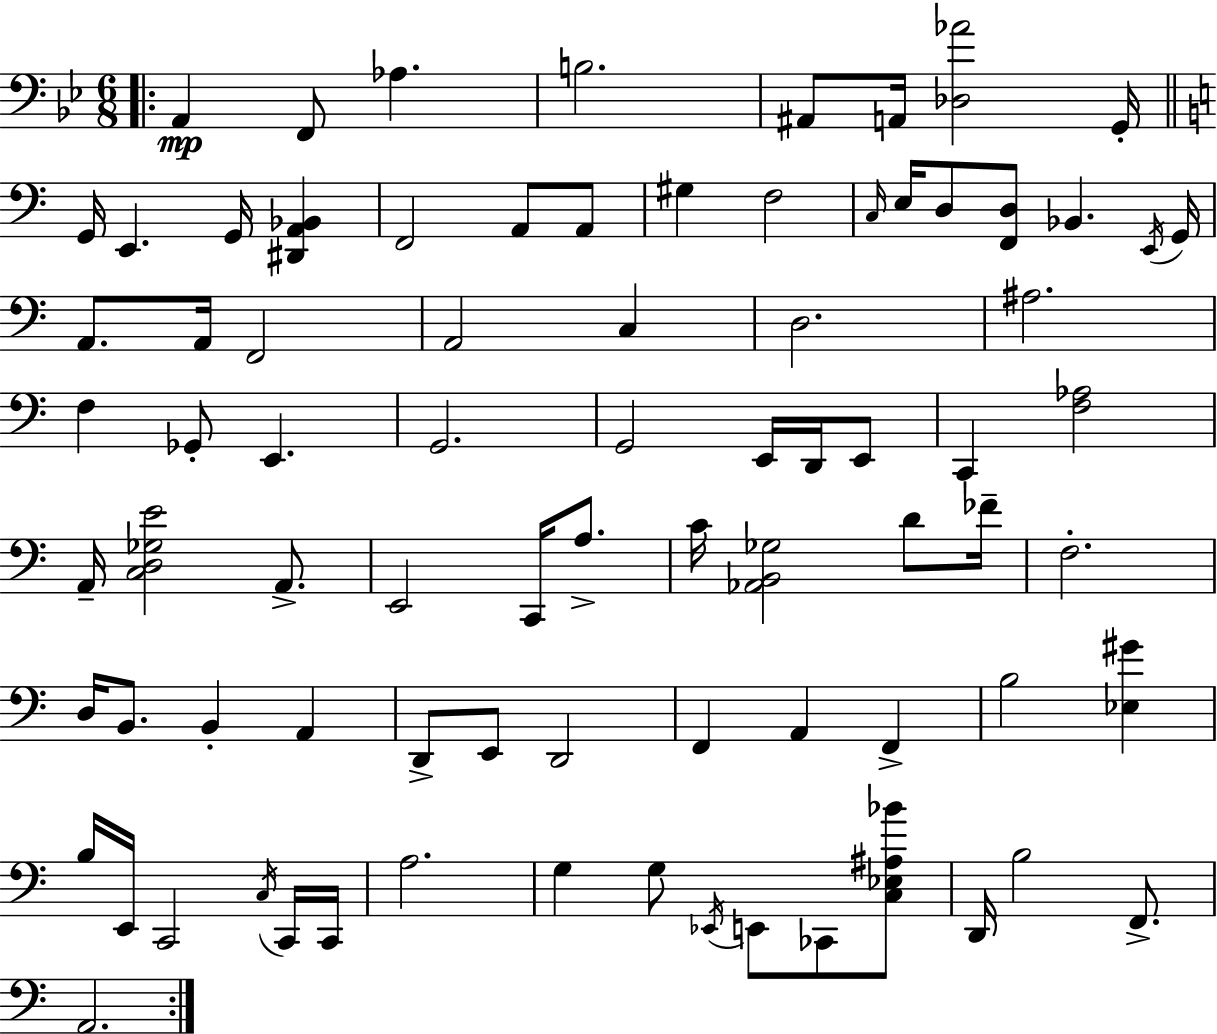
{
  \clef bass
  \numericTimeSignature
  \time 6/8
  \key g \minor
  \repeat volta 2 { \bar ".|:" a,4\mp f,8 aes4. | b2. | ais,8 a,16 <des aes'>2 g,16-. | \bar "||" \break \key c \major g,16 e,4. g,16 <dis, a, bes,>4 | f,2 a,8 a,8 | gis4 f2 | \grace { c16 } e16 d8 <f, d>8 bes,4. \acciaccatura { e,16 } g,16 | \break a,8. a,16 f,2 | a,2 c4 | d2. | ais2. | \break f4 ges,8-. e,4. | g,2. | g,2 e,16 d,16 e,8 | c,4 <f aes>2 | \break a,16-- <c d ges e'>2 a,8.-> | e,2 c,16 a8.-> | c'16 <aes, b, ges>2 d'8 fes'16-- | f2.-. | \break d16 b,8. b,4-. a,4 | d,8-> e,8 d,2 | f,4 a,4 f,4-> | b2 <ees gis'>4 | \break b16 e,16 c,2 \acciaccatura { c16 } c,16 c,16 | a2. | g4 g8 \acciaccatura { ees,16 } e,8 ces,8 <c ees ais bes'>8 | d,16 b2 f,8.-> | \break a,2. | }
}